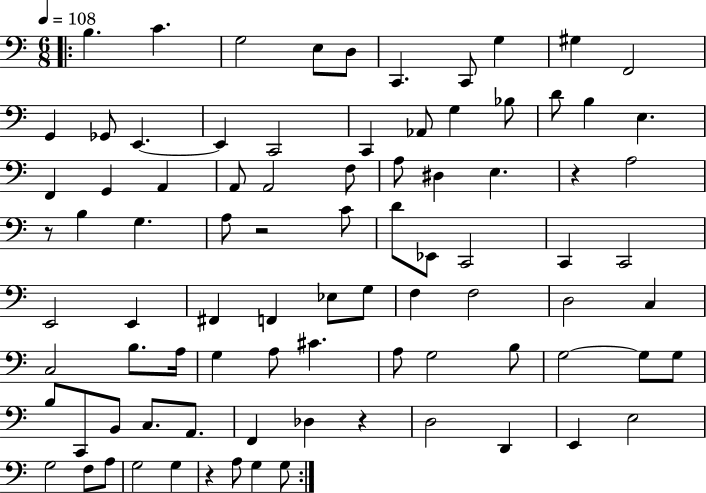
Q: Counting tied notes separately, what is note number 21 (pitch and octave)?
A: B3